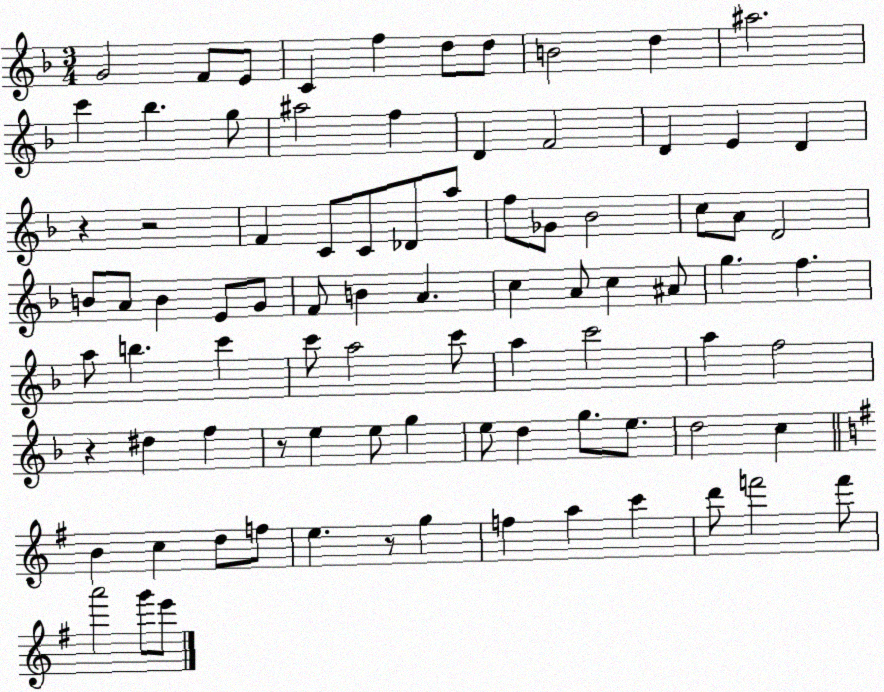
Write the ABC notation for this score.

X:1
T:
M:3/4
L:1/8
K:F
G4 F E | C2 f2 d d | =B4 d2 | ^a6 |
c'2 b3 g | ^a4 f2 | D2 F4 | D2 E2 D2 |
z2 z4 | F2 C C _D a | f _G B4 | c A D4 |
=B A =B2 E G | F =B2 A3 | c2 A c2 ^A | g3 f3 |
a =b3 c'2 | c' a4 c' | a2 c'4 | a2 f4 |
z2 ^d2 f2 | z e2 e g2 | e d2 g3/2 e3/2 | d4 c2 ||
K:Em
B2 c2 d =f | e3 z g2 | =f2 a2 c'2 | d' =f'4 =f' |
a'4 g' e' |]